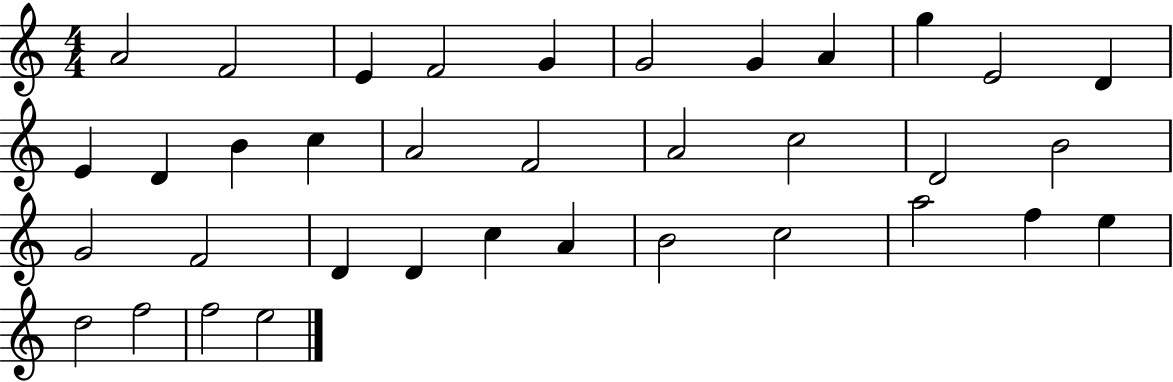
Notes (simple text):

A4/h F4/h E4/q F4/h G4/q G4/h G4/q A4/q G5/q E4/h D4/q E4/q D4/q B4/q C5/q A4/h F4/h A4/h C5/h D4/h B4/h G4/h F4/h D4/q D4/q C5/q A4/q B4/h C5/h A5/h F5/q E5/q D5/h F5/h F5/h E5/h